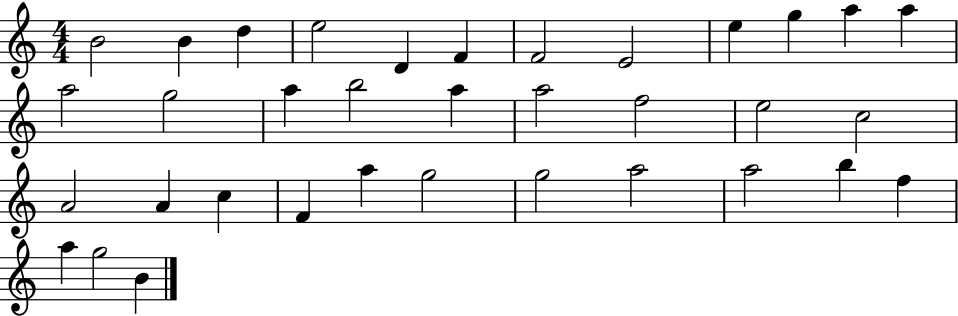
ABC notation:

X:1
T:
M:4/4
L:1/8
K:C
B4 B2 d2 | e4 D2 F2 | F4 E4 | e2 g2 a2 a2 |
a4 g4 | a2 b4 a2 | a4 f4 | e4 c4 |
A4 A2 c2 | F2 a2 g4 | g4 a4 | a4 b2 f2 |
a2 g4 B2 |]